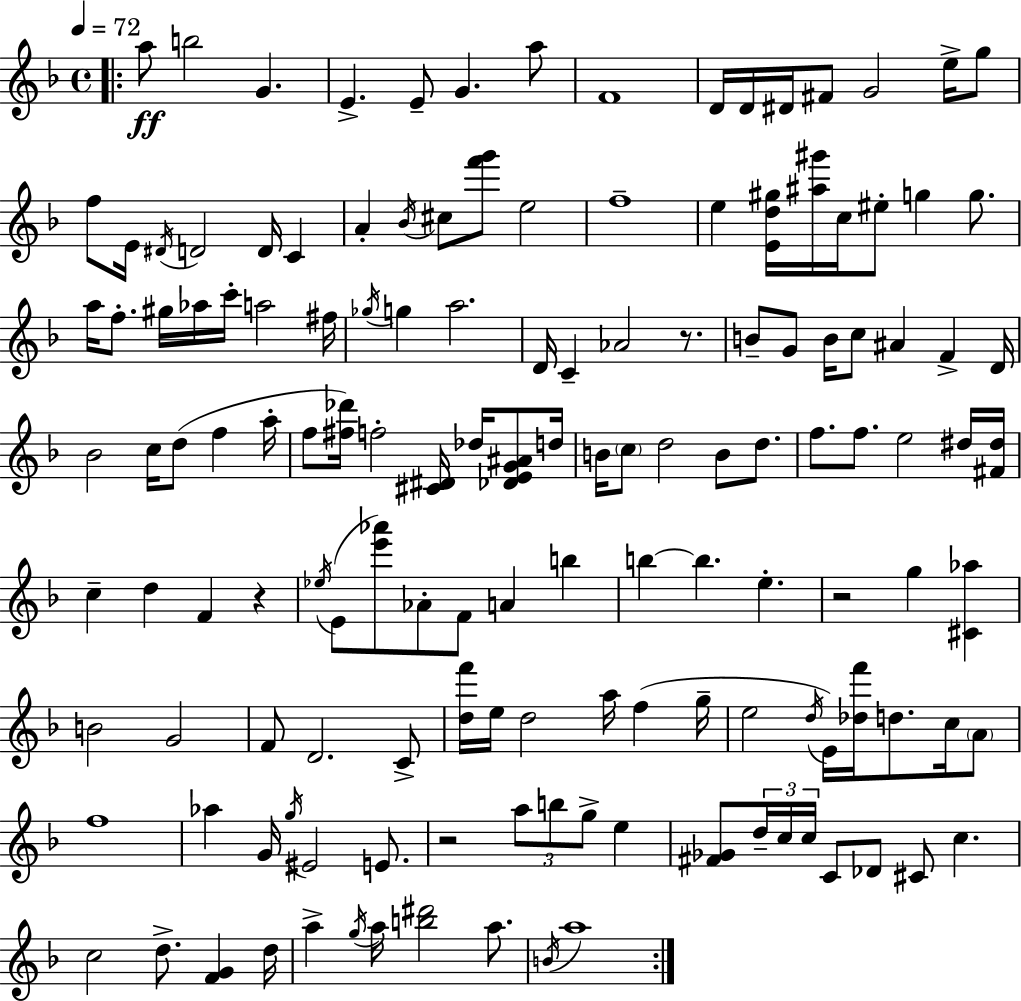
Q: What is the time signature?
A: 4/4